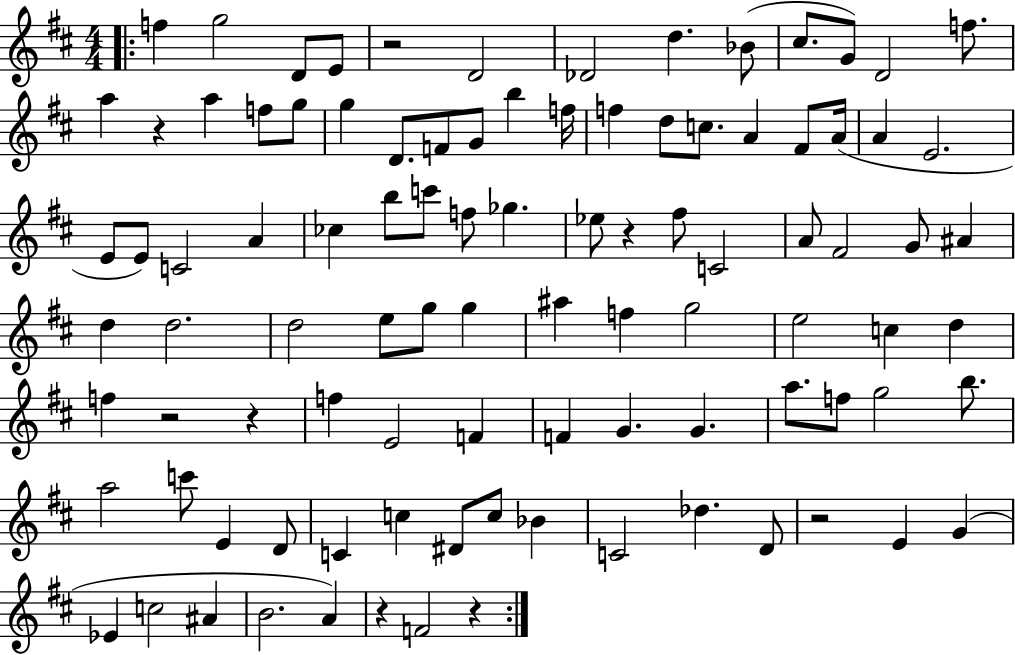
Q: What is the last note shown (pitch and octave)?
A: F4